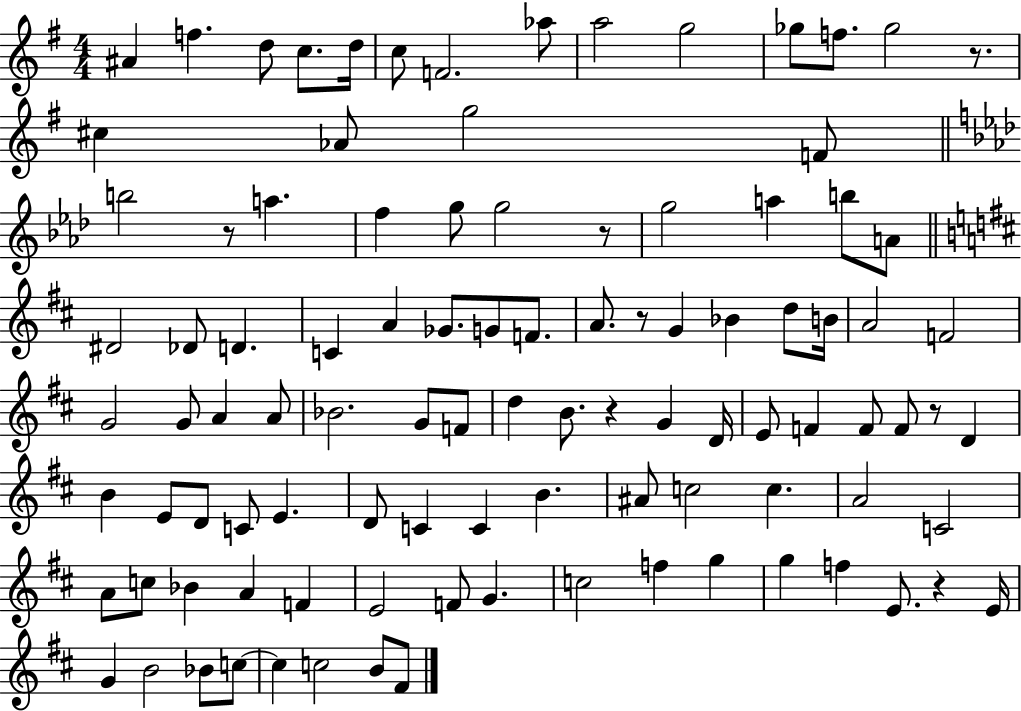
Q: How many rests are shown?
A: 7